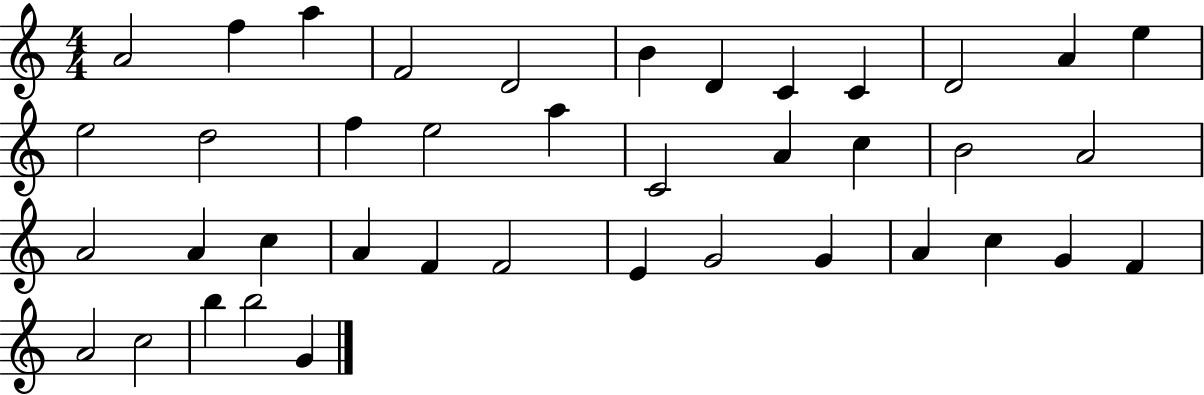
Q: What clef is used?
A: treble